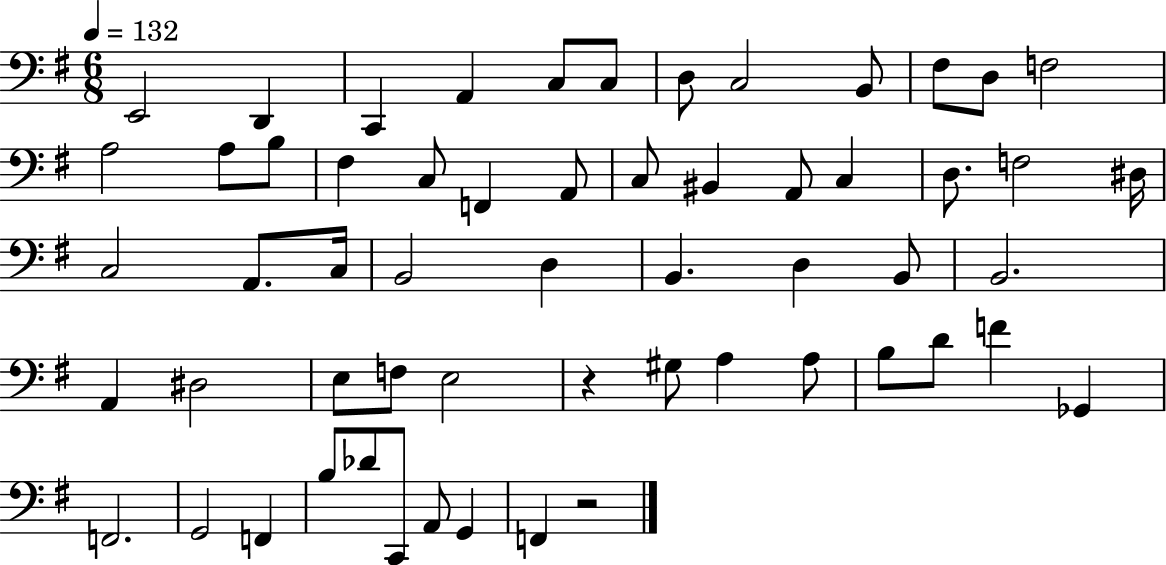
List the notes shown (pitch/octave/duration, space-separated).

E2/h D2/q C2/q A2/q C3/e C3/e D3/e C3/h B2/e F#3/e D3/e F3/h A3/h A3/e B3/e F#3/q C3/e F2/q A2/e C3/e B#2/q A2/e C3/q D3/e. F3/h D#3/s C3/h A2/e. C3/s B2/h D3/q B2/q. D3/q B2/e B2/h. A2/q D#3/h E3/e F3/e E3/h R/q G#3/e A3/q A3/e B3/e D4/e F4/q Gb2/q F2/h. G2/h F2/q B3/e Db4/e C2/e A2/e G2/q F2/q R/h